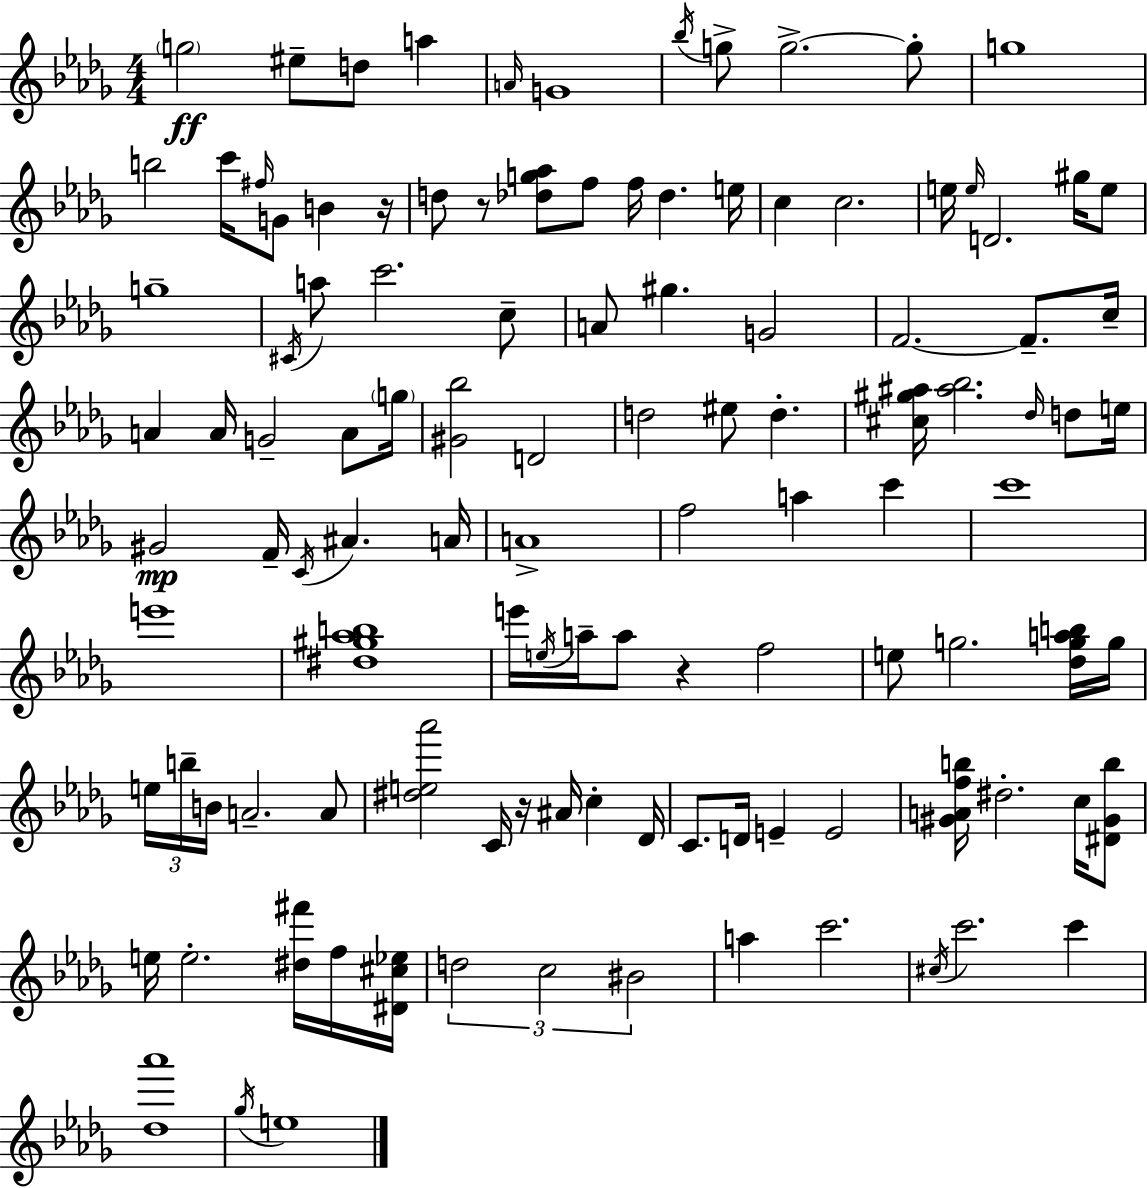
G5/h E#5/e D5/e A5/q {A4/s} G4/w {Bb5/s} G5/e G5/h. G5/e G5/w B5/h C6/s {F#5/s} G4/e B4/q R/s D5/e R/e [Db5,G5,Ab5]/e F5/e F5/s Db5/q. E5/s C5/q C5/h. E5/s {E5/s} D4/h. G#5/s E5/e G5/w {C#4/s} A5/e C6/h. C5/e A4/e G#5/q. G4/h F4/h. F4/e. C5/s A4/q A4/s G4/h A4/e G5/s [G#4,Bb5]/h D4/h D5/h E#5/e D5/q. [C#5,G#5,A#5]/s [A#5,Bb5]/h. {Db5/s} D5/e E5/s G#4/h F4/s {C4/s} A#4/q. A4/s A4/w F5/h A5/q C6/q C6/w E6/w [D#5,G#5,Ab5,B5]/w E6/s {E5/s} A5/s A5/e R/q F5/h E5/e G5/h. [Db5,G5,A5,B5]/s G5/s 3(E5/s B5/s B4/s) A4/h. A4/e [D#5,E5,Ab6]/h C4/s R/s A#4/s C5/q Db4/s C4/e. D4/s E4/q E4/h [G#4,A4,F5,B5]/s D#5/h. C5/s [D#4,G#4,B5]/e E5/s E5/h. [D#5,F#6]/s F5/s [D#4,C#5,Eb5]/s 3(D5/h C5/h B#4/h) A5/q C6/h. {C#5/s} C6/h. C6/q [Db5,Ab6]/w {Gb5/s} E5/w